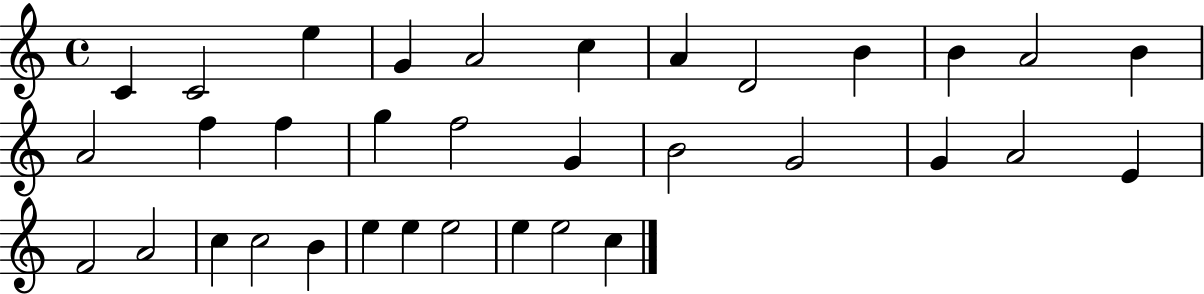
X:1
T:
M:C
L:1/8
K:C
C2 C4 e2 | G2 A4 c2 | A2 D4 B2 | B2 A4 B2 |
A4 f2 f2 | g2 f4 G2 | B4 G4 | G2 A4 E2 |
F4 A4 | c2 c4 B2 | e2 e2 e4 | e2 e4 c2 |]